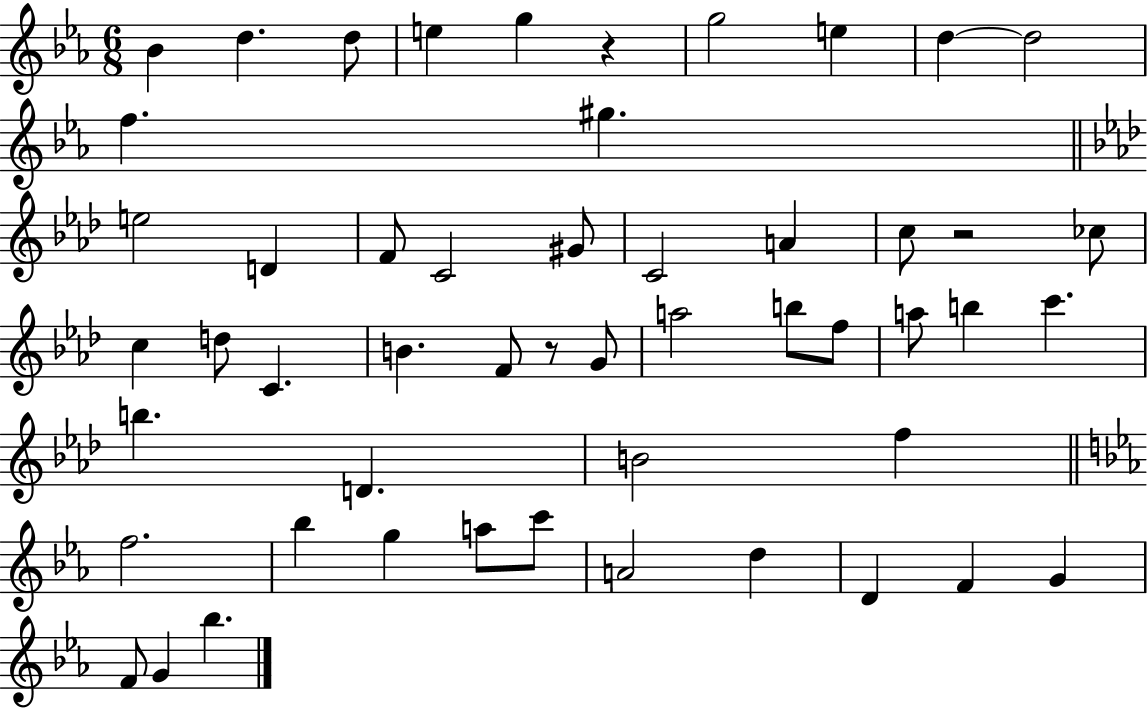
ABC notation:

X:1
T:
M:6/8
L:1/8
K:Eb
B2 d3 d | =e2 g2 z2 | g4 =e2 | d2- d4 |
f3 ^g3 ||
K:Fm
=e4 =D2 | F C4 ^G | C4 =A2 | c z4 _c |
c2 =d C3 | =B3 F z G | =a4 =b f | =a =b2 c'3 |
=b3 =D3 | =B4 f2 ||
K:Eb
f6 | b2 g2 =a c' | =A4 d2 | D2 F2 G2 |
F G2 b3 |]